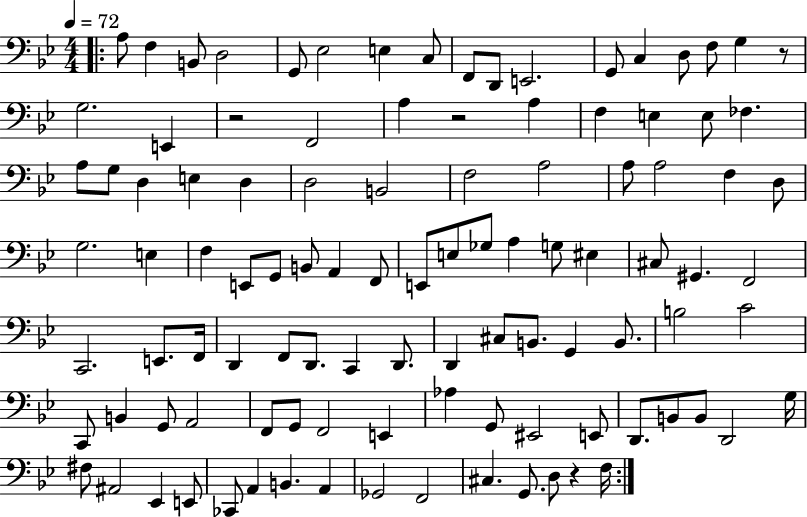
{
  \clef bass
  \numericTimeSignature
  \time 4/4
  \key bes \major
  \tempo 4 = 72
  \repeat volta 2 { \bar ".|:" a8 f4 b,8 d2 | g,8 ees2 e4 c8 | f,8 d,8 e,2. | g,8 c4 d8 f8 g4 r8 | \break g2. e,4 | r2 f,2 | a4 r2 a4 | f4 e4 e8 fes4. | \break a8 g8 d4 e4 d4 | d2 b,2 | f2 a2 | a8 a2 f4 d8 | \break g2. e4 | f4 e,8 g,8 b,8 a,4 f,8 | e,8 e8 ges8 a4 g8 eis4 | cis8 gis,4. f,2 | \break c,2. e,8. f,16 | d,4 f,8 d,8. c,4 d,8. | d,4 cis8 b,8. g,4 b,8. | b2 c'2 | \break c,8 b,4 g,8 a,2 | f,8 g,8 f,2 e,4 | aes4 g,8 eis,2 e,8 | d,8. b,8 b,8 d,2 g16 | \break fis8 ais,2 ees,4 e,8 | ces,8 a,4 b,4. a,4 | ges,2 f,2 | cis4. g,8. d8 r4 f16 | \break }
}